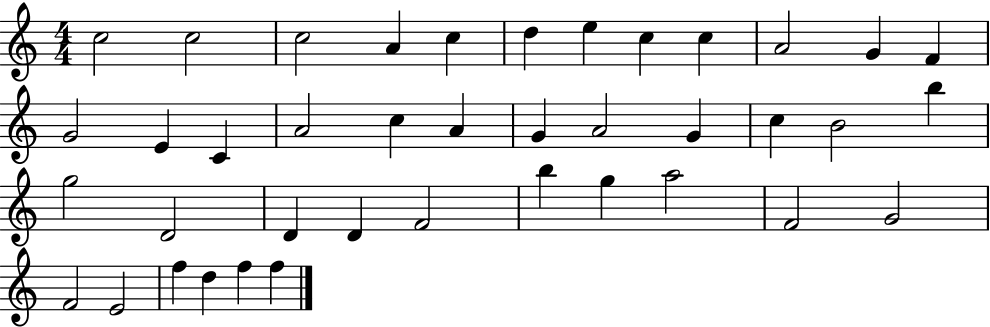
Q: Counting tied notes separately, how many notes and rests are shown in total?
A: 40